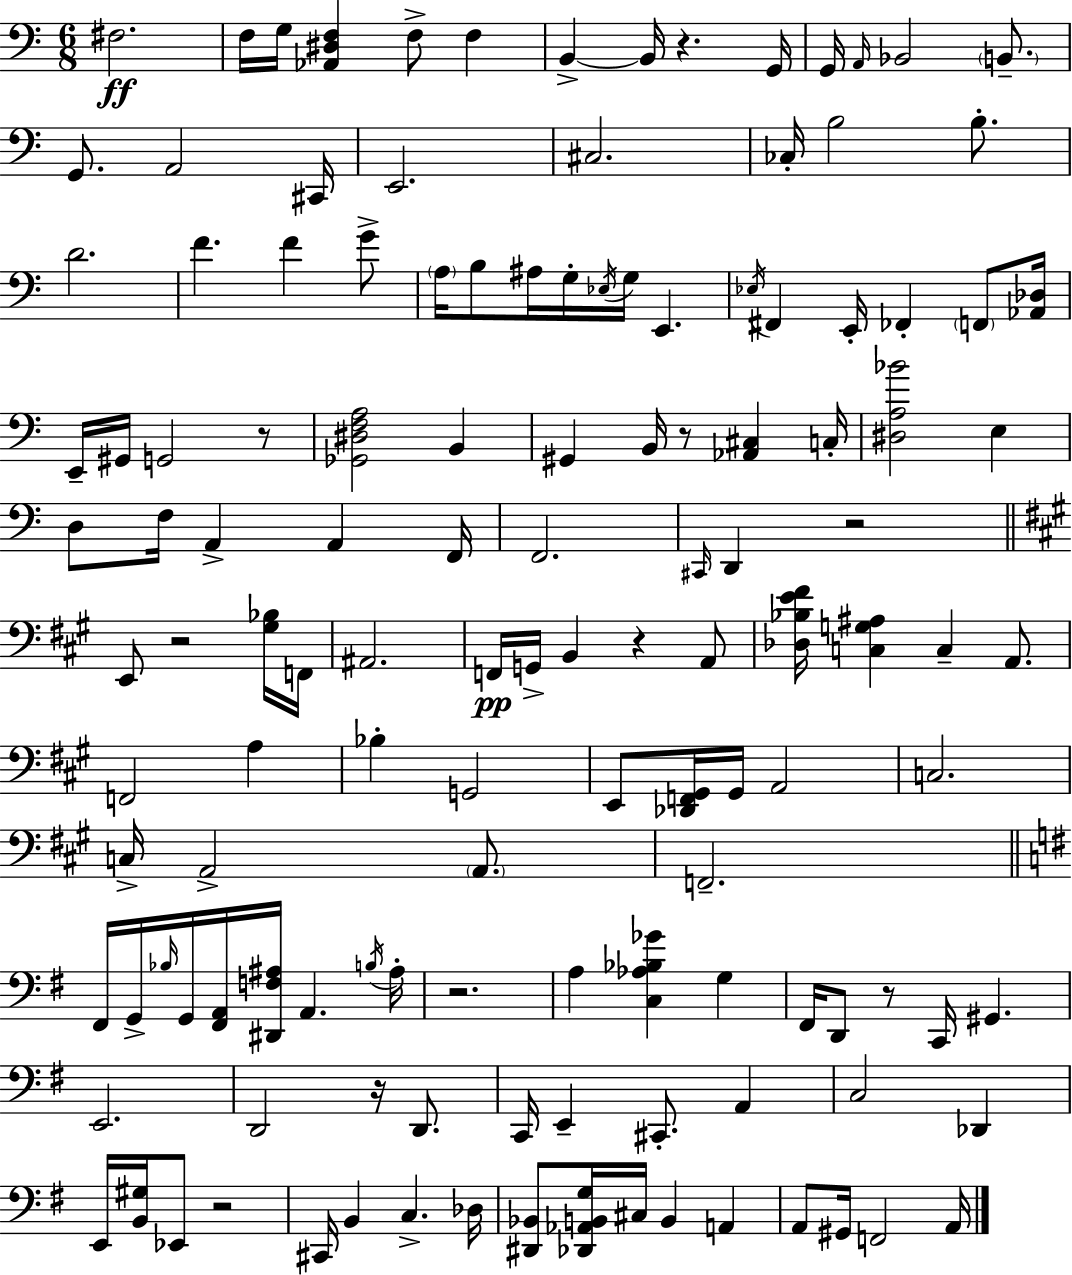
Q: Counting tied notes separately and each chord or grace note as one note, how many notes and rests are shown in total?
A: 133